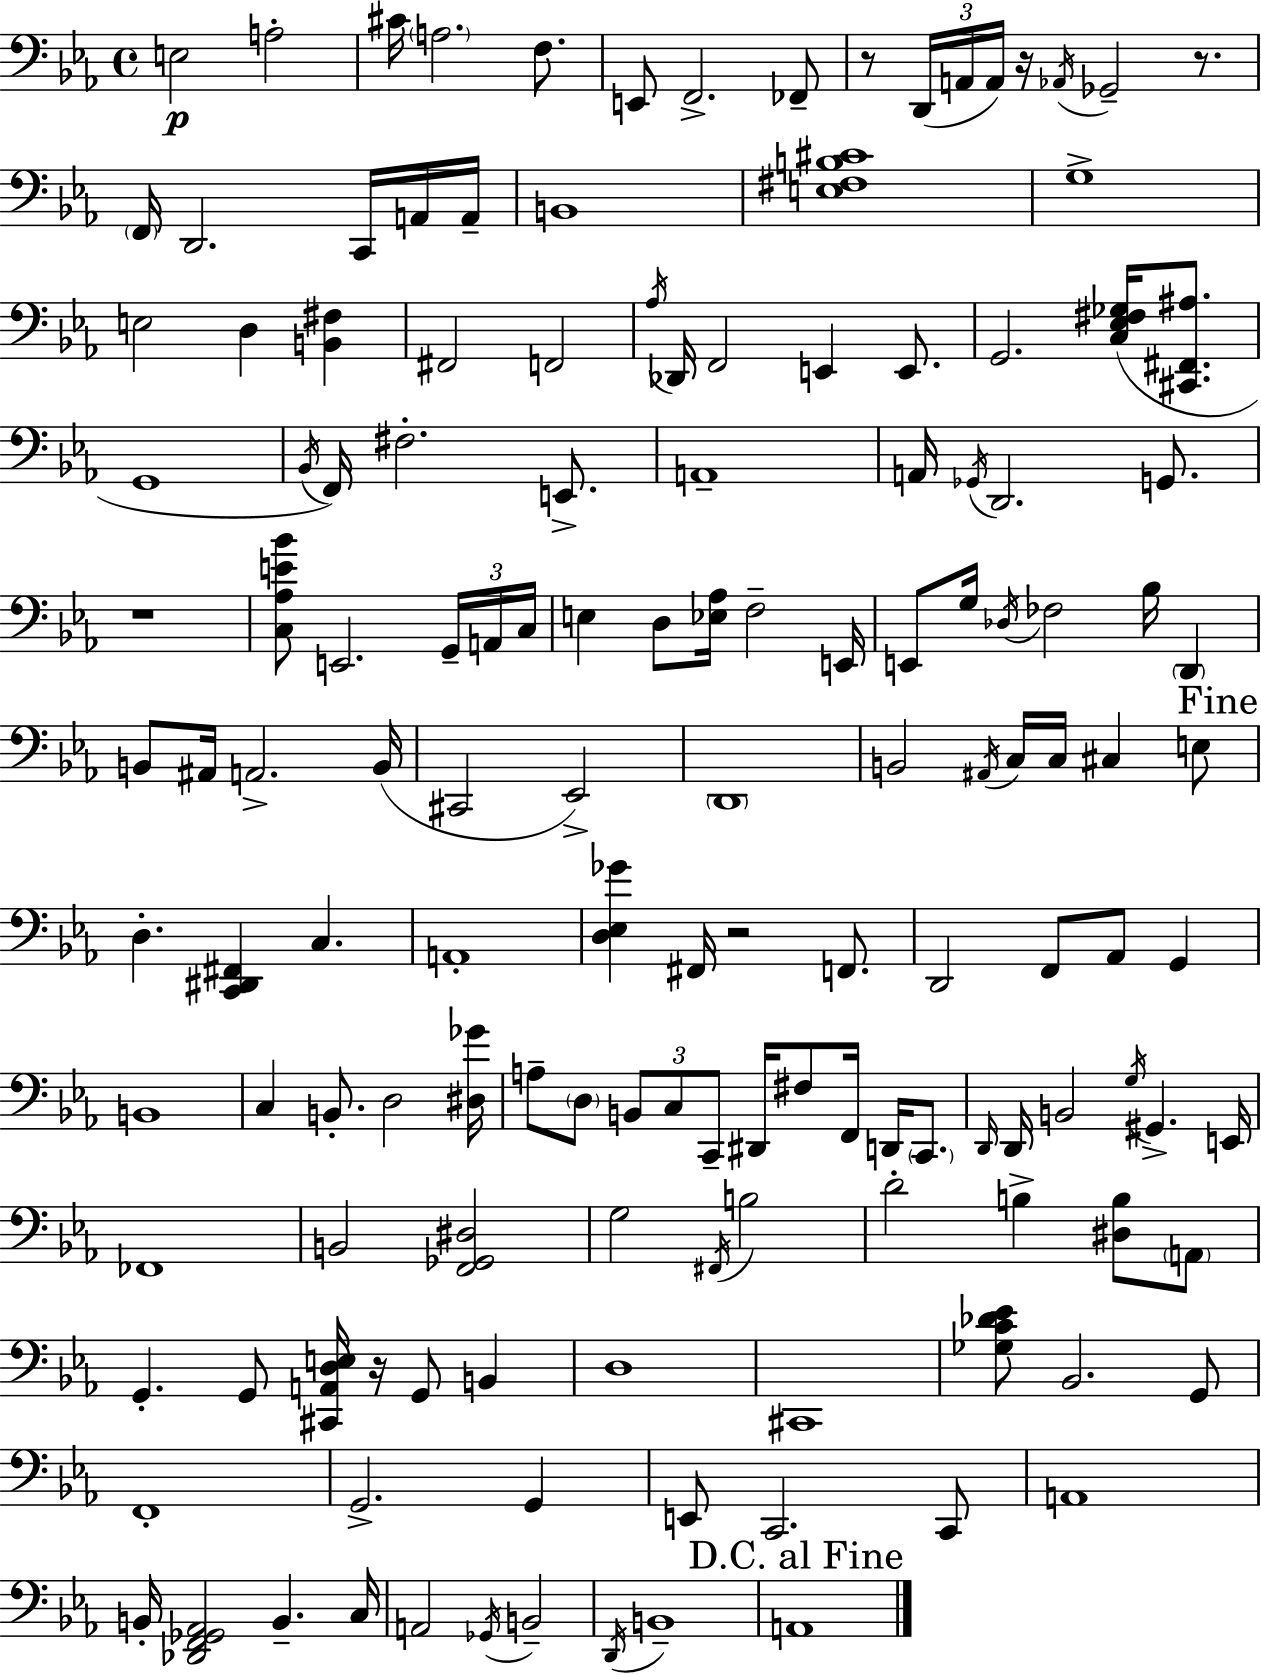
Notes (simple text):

E3/h A3/h C#4/s A3/h. F3/e. E2/e F2/h. Fb2/e R/e 3(D2/s A2/s A2/s) R/s {Ab2/s} Gb2/h R/e. F2/s D2/h. C2/s A2/s A2/s B2/w [E3,F#3,B3,C#4]/w G3/w E3/h D3/q [B2,F#3]/q F#2/h F2/h {Ab3/s} Db2/s F2/h E2/q E2/e. G2/h. [C3,Eb3,F#3,Gb3]/s [C#2,F#2,A#3]/e. G2/w {Bb2/s} F2/s F#3/h. E2/e. A2/w A2/s {Gb2/s} D2/h. G2/e. R/w [C3,Ab3,E4,Bb4]/e E2/h. 3(G2/s A2/s C3/s) E3/q D3/e [Eb3,Ab3]/s F3/h E2/s E2/e G3/s {Db3/s} Fb3/h Bb3/s D2/q B2/e A#2/s A2/h. B2/s C#2/h Eb2/h D2/w B2/h {A#2/s} C3/s C3/s C#3/q E3/e D3/q. [C2,D#2,F#2]/q C3/q. A2/w [D3,Eb3,Gb4]/q F#2/s R/h F2/e. D2/h F2/e Ab2/e G2/q B2/w C3/q B2/e. D3/h [D#3,Gb4]/s A3/e D3/e 3(B2/e C3/e C2/e) D#2/s F#3/e F2/s D2/s C2/e. {D2/s} D2/s B2/h {G3/s} G#2/q. E2/s Fb2/w B2/h [F2,Gb2,D#3]/h G3/h {F#2/s} B3/h D4/h B3/q [D#3,B3]/e A2/e G2/q. G2/e [C#2,A2,D3,E3]/s R/s G2/e B2/q D3/w C#2/w [Gb3,C4,Db4,Eb4]/e Bb2/h. G2/e F2/w G2/h. G2/q E2/e C2/h. C2/e A2/w B2/s [Db2,F2,Gb2,Ab2]/h B2/q. C3/s A2/h {Gb2/s} B2/h {D2/s} B2/w A2/w